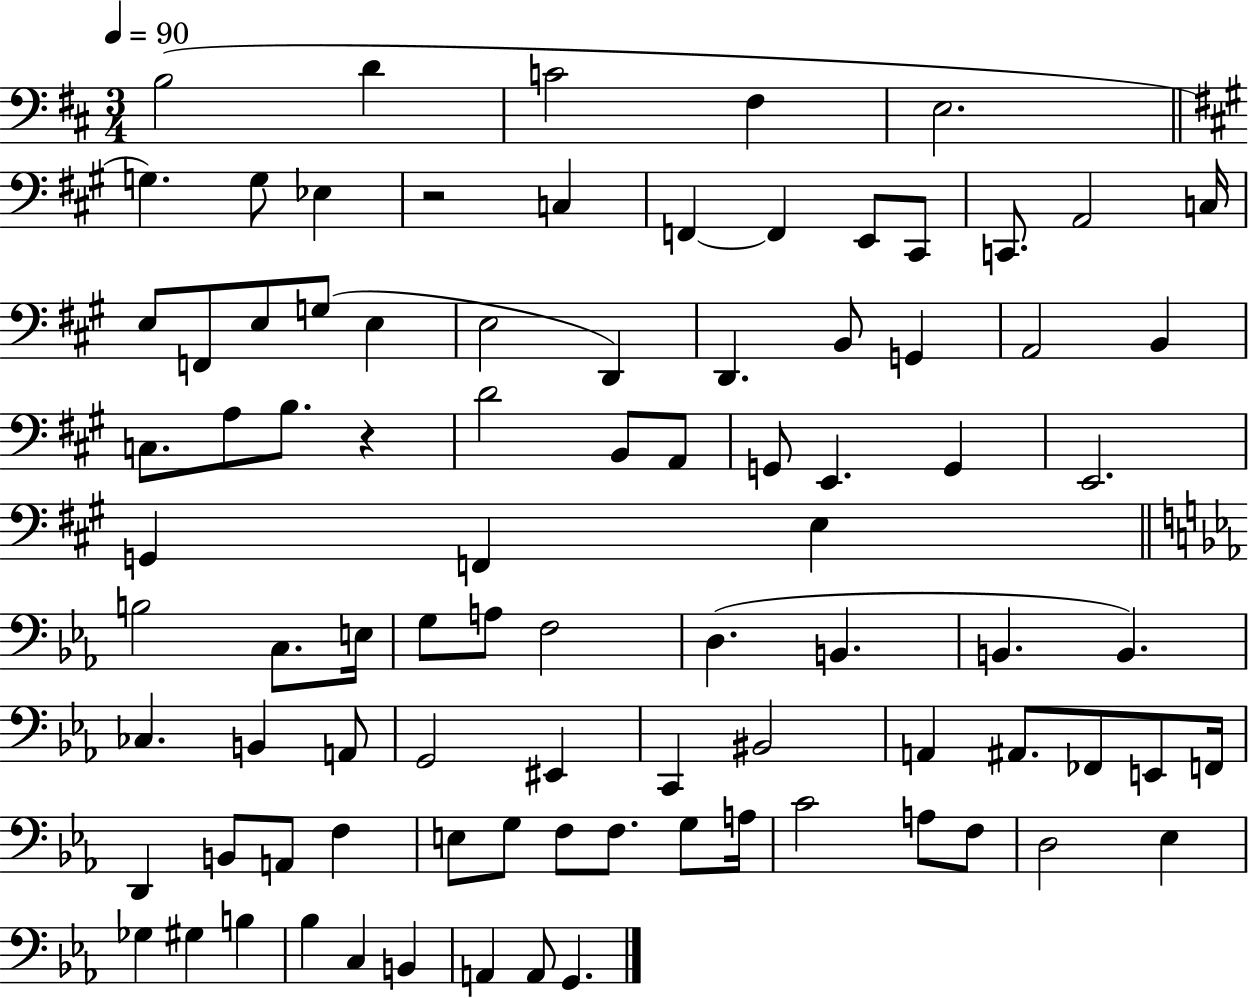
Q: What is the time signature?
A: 3/4